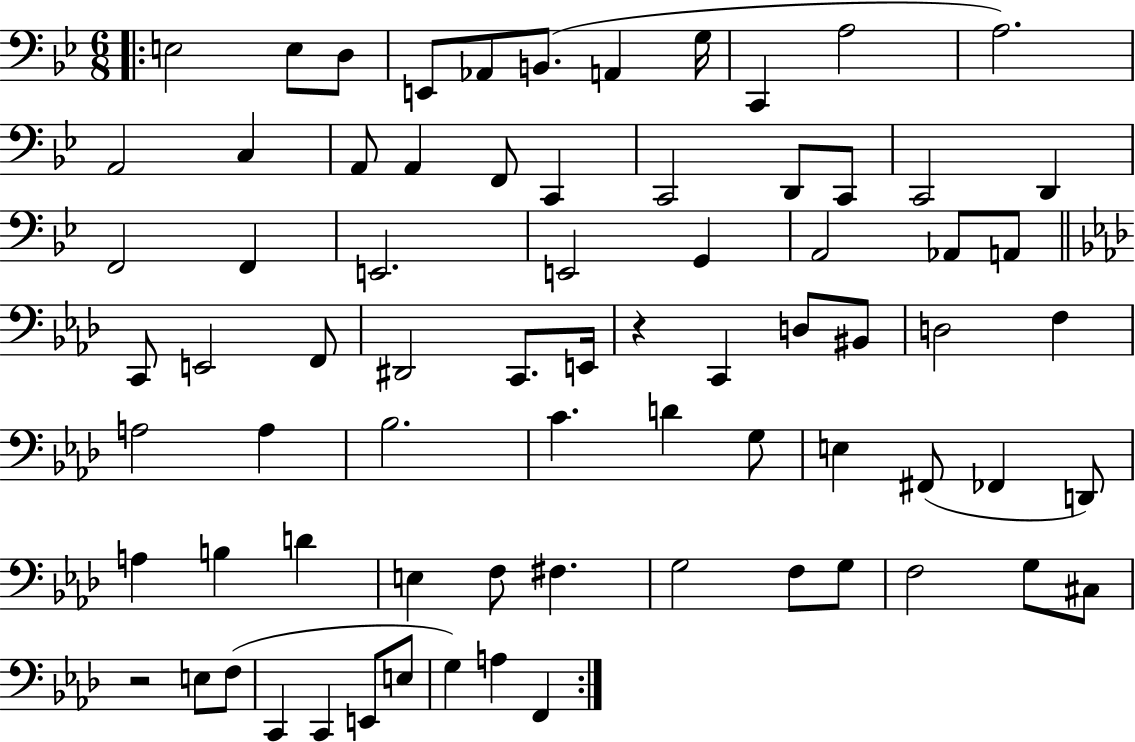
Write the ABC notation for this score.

X:1
T:
M:6/8
L:1/8
K:Bb clef=bass
|: =E,4 =E, D, | =E,, _A,, (=B,,3/2 =A,,2 G,/2 | C,,2 A,4 | A,6) |
A,,4 C,2 | A,, A,,2 F,, C,,2 | C,,4 D,, C,, | C,,4 D,,2 |
F,,4 F,,2 | =E,,6 | =E,,4 G,,2 | A,,4 _A,, =A,, ||
K:Fm clef=bass
C,, =E,,4 F,, | ^D,,4 C,,3/2 =E,,/2 | z2 C,,2 =D, ^B,, | =D,4 F,2 |
=A,4 =A,2 | B,6 | C3 =D2 G, | =E,2 (^F,, _F,,2 =D,,) |
=A,2 =B,2 =D2 | =E,2 F, ^F,3 | G,4 F, G, | F,4 G, ^C, |
z4 =E, (F, | C,,2 C,,2 =E,, =E, | G,2) =A,2 F,,2 :|